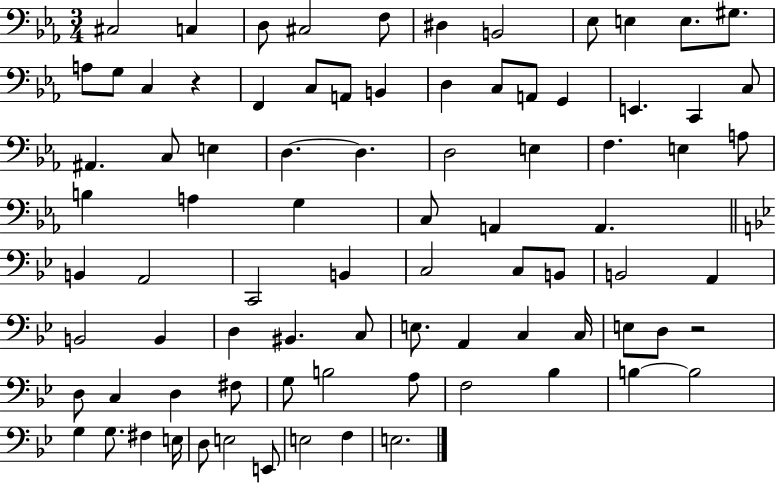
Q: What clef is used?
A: bass